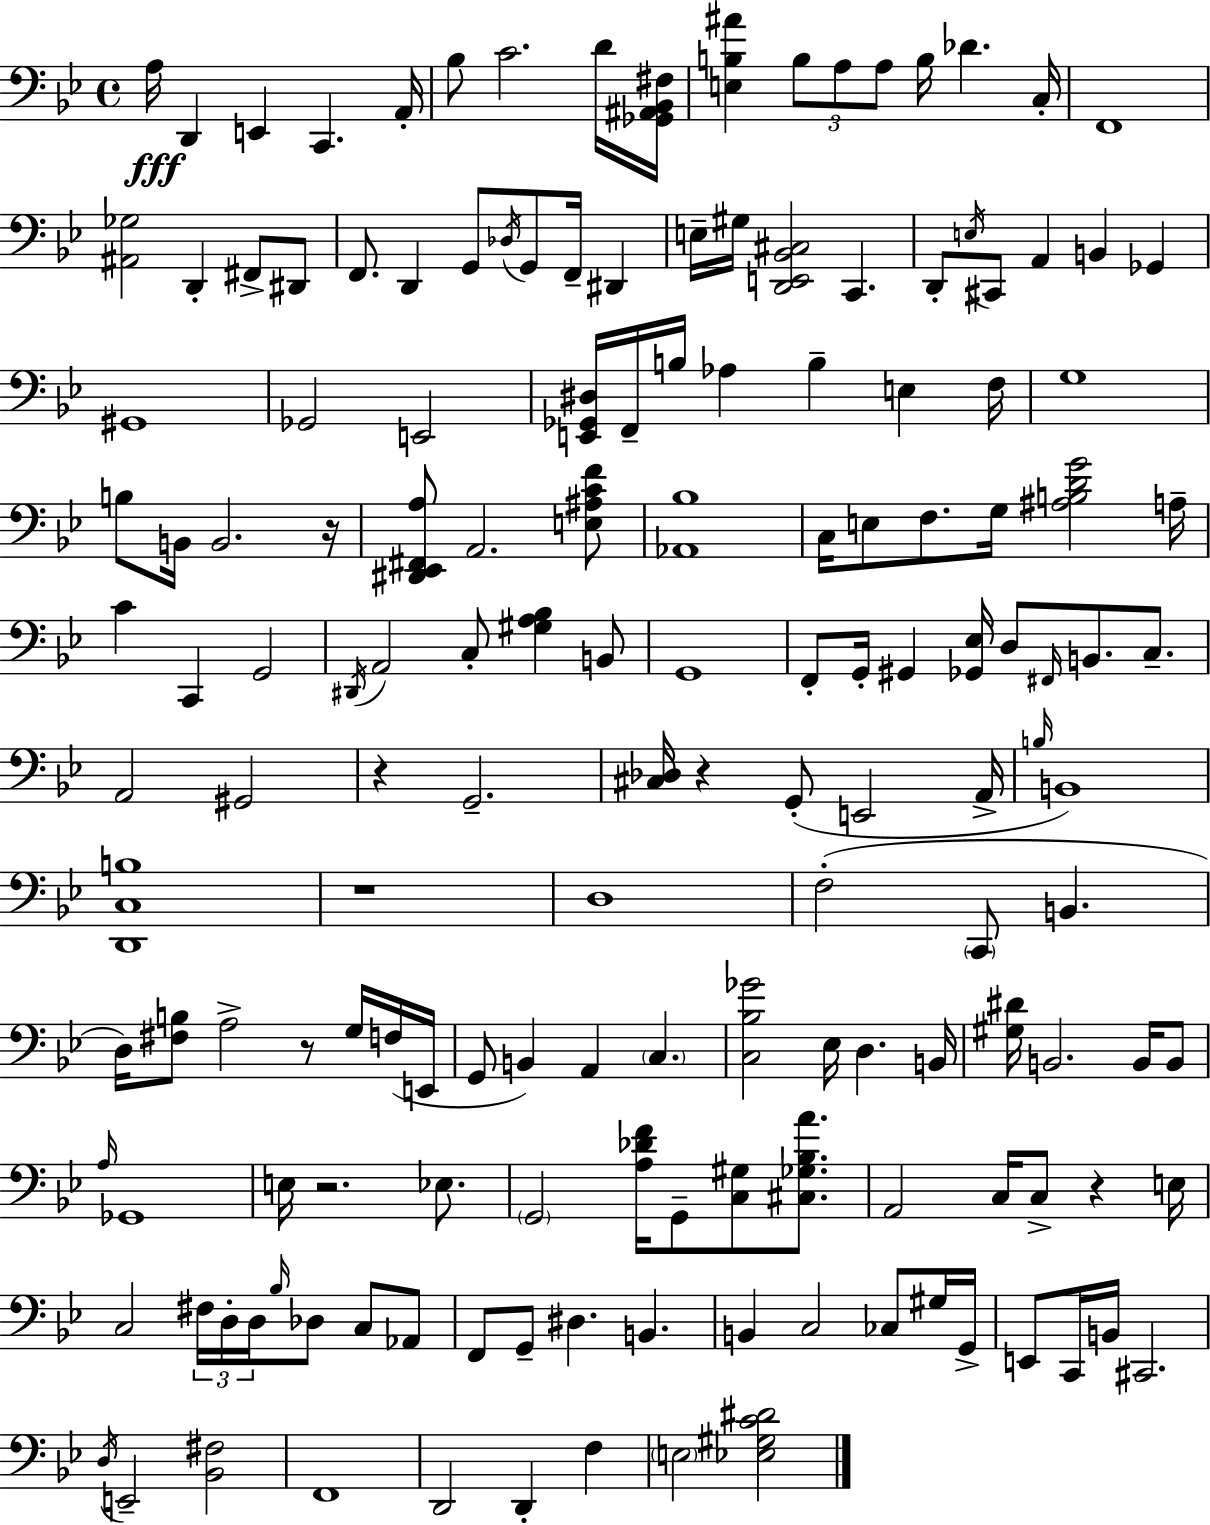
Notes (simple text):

A3/s D2/q E2/q C2/q. A2/s Bb3/e C4/h. D4/s [Gb2,A#2,Bb2,F#3]/s [E3,B3,A#4]/q 3(B3/e A3/e A3/e) B3/s Db4/q. C3/s F2/w [A#2,Gb3]/h D2/q F#2/e D#2/e F2/e. D2/q G2/e {Db3/s} G2/e F2/s D#2/q E3/s G#3/s [D2,E2,Bb2,C#3]/h C2/q. D2/e {E3/s} C#2/e A2/q B2/q Gb2/q G#2/w Gb2/h E2/h [E2,Gb2,D#3]/s F2/s B3/s Ab3/q B3/q E3/q F3/s G3/w B3/e B2/s B2/h. R/s [D#2,Eb2,F#2,A3]/e A2/h. [E3,A#3,C4,F4]/e [Ab2,Bb3]/w C3/s E3/e F3/e. G3/s [A#3,B3,D4,G4]/h A3/s C4/q C2/q G2/h {D#2/s} A2/h C3/e [G#3,A3,Bb3]/q B2/e G2/w F2/e G2/s G#2/q [Gb2,Eb3]/s D3/e {F#2/s} B2/e. C3/e. A2/h G#2/h R/q G2/h. [C#3,Db3]/s R/q G2/e E2/h A2/s {B3/s} B2/w [D2,C3,B3]/w R/w D3/w F3/h C2/e B2/q. D3/s [F#3,B3]/e A3/h R/e G3/s F3/s E2/s G2/e B2/q A2/q C3/q. [C3,Bb3,Gb4]/h Eb3/s D3/q. B2/s [G#3,D#4]/s B2/h. B2/s B2/e {A3/s} Gb2/w E3/s R/h. Eb3/e. G2/h [A3,Db4,F4]/s G2/e [C3,G#3]/e [C#3,Gb3,Bb3,A4]/e. A2/h C3/s C3/e R/q E3/s C3/h 3(F#3/s D3/s D3/s) {Bb3/s} Db3/e C3/e Ab2/e F2/e G2/e D#3/q. B2/q. B2/q C3/h Cb3/e G#3/s G2/s E2/e C2/s B2/s C#2/h. {D3/s} E2/h [Bb2,F#3]/h F2/w D2/h D2/q F3/q E3/h [Eb3,G#3,C4,D#4]/h